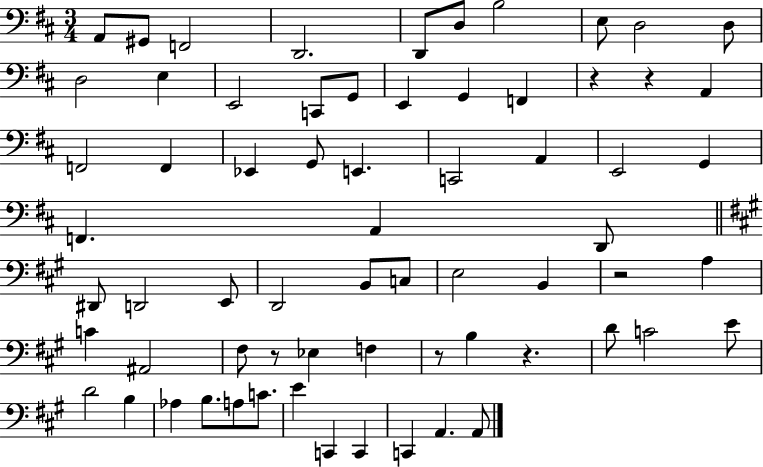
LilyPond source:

{
  \clef bass
  \numericTimeSignature
  \time 3/4
  \key d \major
  a,8 gis,8 f,2 | d,2. | d,8 d8 b2 | e8 d2 d8 | \break d2 e4 | e,2 c,8 g,8 | e,4 g,4 f,4 | r4 r4 a,4 | \break f,2 f,4 | ees,4 g,8 e,4. | c,2 a,4 | e,2 g,4 | \break f,4. a,4 d,8 | \bar "||" \break \key a \major dis,8 d,2 e,8 | d,2 b,8 c8 | e2 b,4 | r2 a4 | \break c'4 ais,2 | fis8 r8 ees4 f4 | r8 b4 r4. | d'8 c'2 e'8 | \break d'2 b4 | aes4 b8. a8 c'8. | e'4 c,4 c,4 | c,4 a,4. a,8 | \break \bar "|."
}